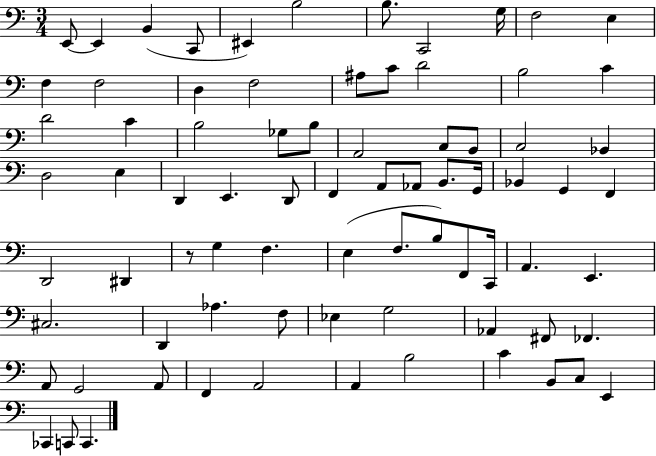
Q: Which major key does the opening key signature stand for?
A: C major